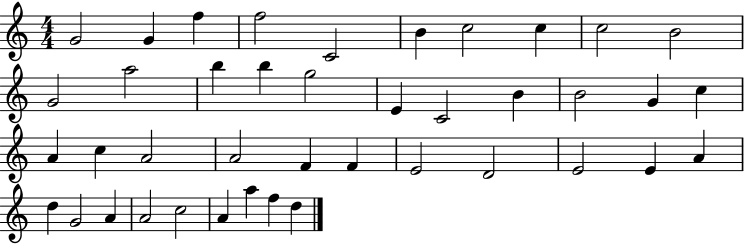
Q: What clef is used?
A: treble